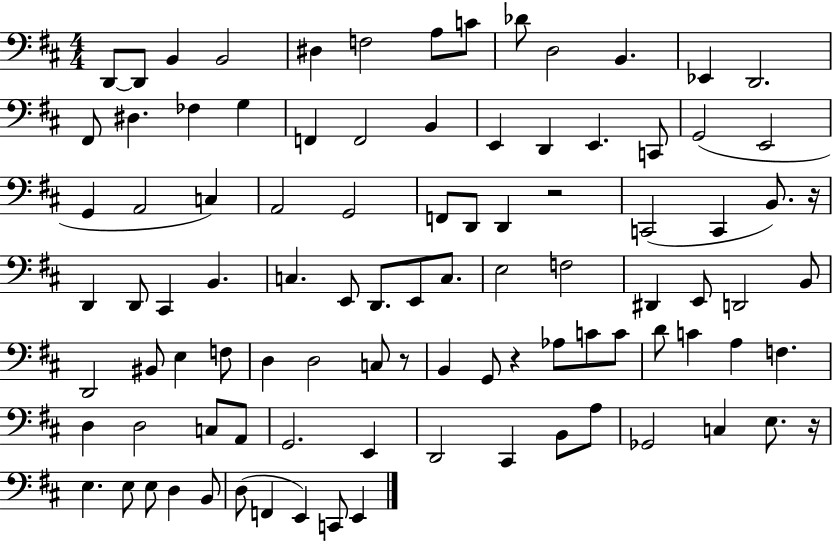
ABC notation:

X:1
T:
M:4/4
L:1/8
K:D clef=bass
D,,- D,, B,,2 B,,4 | ^D,2 =F,4 A, =C | _D =D,4 B,,3 | _E,,2 D,,6 |
F,, ^D,3 _F,2 G,2 | =F,,2 =F,,4 B,,2 | E,,2 D,,2 E,,3 =C,, | (G,,4 E,,4 |
G,,2 A,,4 =C,2) | A,,4 G,,4 | =F,, D,, D,,2 z4 | (=C,,4 =C,,2 B,,3/2) z/2 |
D,,2 D,, C,,2 B,,3 | =C,3 E,, D,,3/2 E,, =C,3/2 | E,4 =F,4 | ^D,,2 E,, =D,,4 B,, |
D,,4 ^B,, E,2 =F, | D,2 D,4 =C, z | B,,2 G,, z2 _A, =C =C | D =C2 A,2 =F,3 |
D,2 D,4 =C, A,, | G,,6 E,,2 | D,,4 C,,2 B,, A, | _G,,4 =C,2 E,3/2 z/2 |
E,3 E, E, D,2 B,, | (D, =F,,2 E,,2) =C,, E,,2 |]